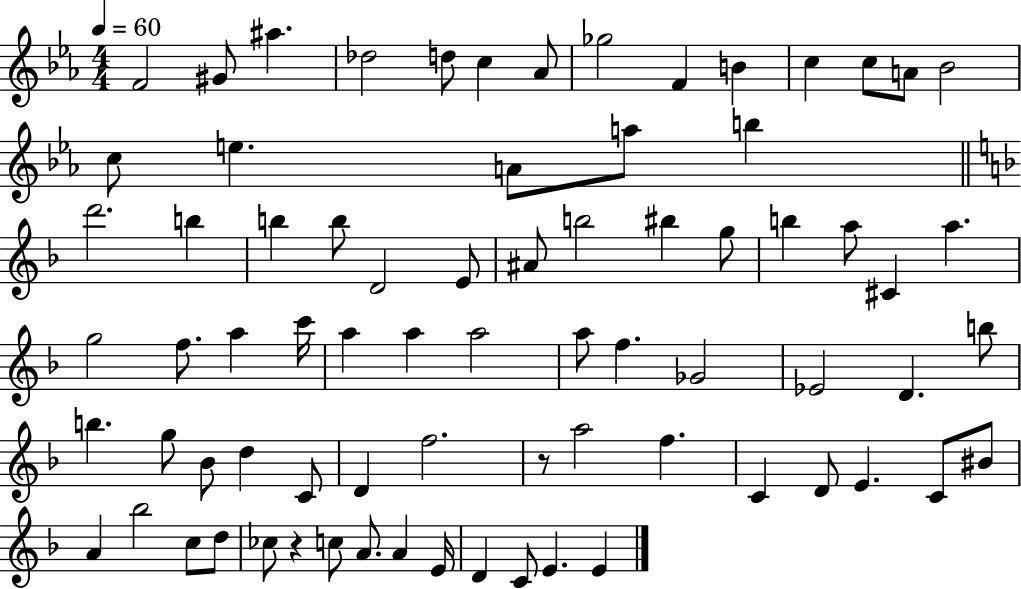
F4/h G#4/e A#5/q. Db5/h D5/e C5/q Ab4/e Gb5/h F4/q B4/q C5/q C5/e A4/e Bb4/h C5/e E5/q. A4/e A5/e B5/q D6/h. B5/q B5/q B5/e D4/h E4/e A#4/e B5/h B#5/q G5/e B5/q A5/e C#4/q A5/q. G5/h F5/e. A5/q C6/s A5/q A5/q A5/h A5/e F5/q. Gb4/h Eb4/h D4/q. B5/e B5/q. G5/e Bb4/e D5/q C4/e D4/q F5/h. R/e A5/h F5/q. C4/q D4/e E4/q. C4/e B#4/e A4/q Bb5/h C5/e D5/e Cb5/e R/q C5/e A4/e. A4/q E4/s D4/q C4/e E4/q. E4/q